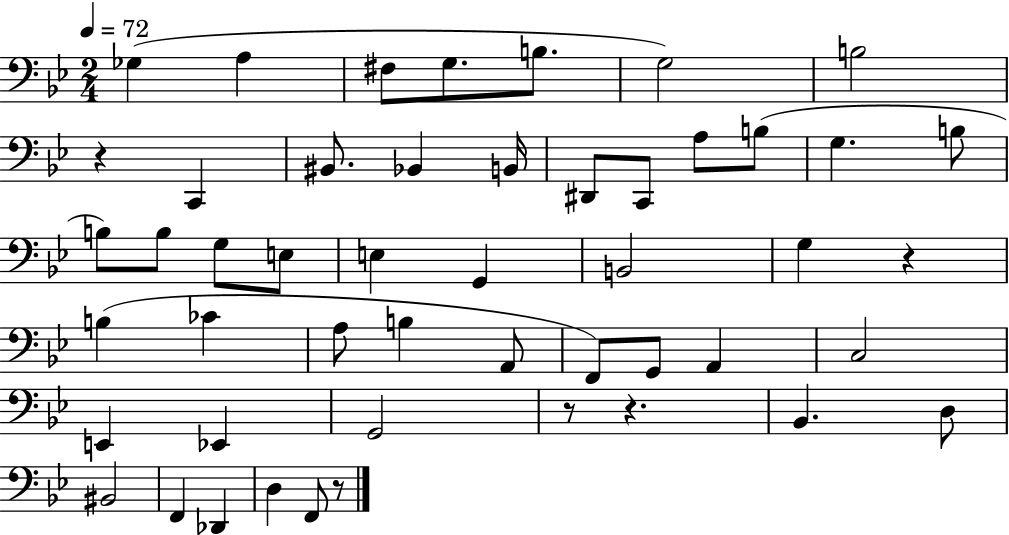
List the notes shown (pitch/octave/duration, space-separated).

Gb3/q A3/q F#3/e G3/e. B3/e. G3/h B3/h R/q C2/q B#2/e. Bb2/q B2/s D#2/e C2/e A3/e B3/e G3/q. B3/e B3/e B3/e G3/e E3/e E3/q G2/q B2/h G3/q R/q B3/q Cb4/q A3/e B3/q A2/e F2/e G2/e A2/q C3/h E2/q Eb2/q G2/h R/e R/q. Bb2/q. D3/e B#2/h F2/q Db2/q D3/q F2/e R/e